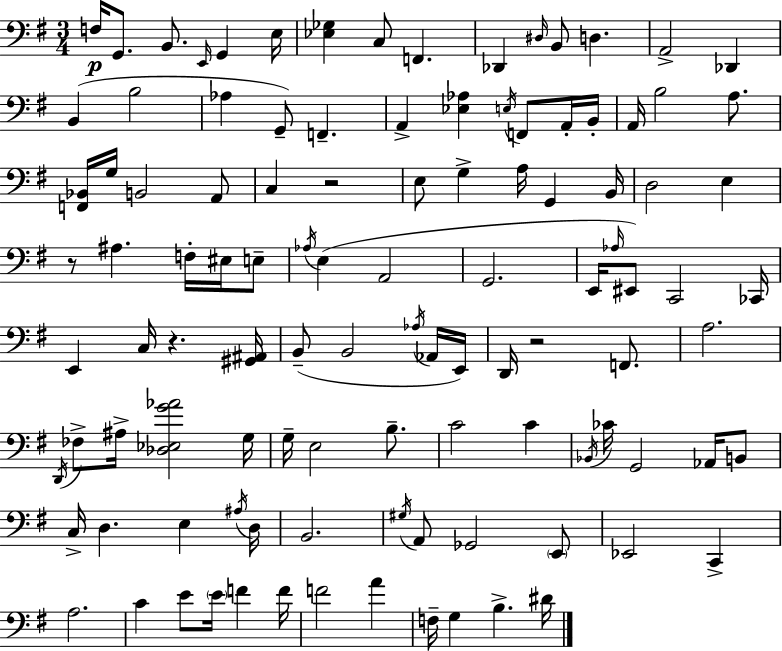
F3/s G2/e. B2/e. {E2/s} G2/q E3/s [Eb3,Gb3]/q C3/e F2/q. Db2/q {D#3/s} B2/e D3/q. A2/h Db2/q B2/q B3/h Ab3/q G2/e F2/q. A2/q [Eb3,Ab3]/q {E3/s} F2/e A2/s B2/s A2/s B3/h A3/e. [F2,Bb2]/s G3/s B2/h A2/e C3/q R/h E3/e G3/q A3/s G2/q B2/s D3/h E3/q R/e A#3/q. F3/s E#3/s E3/e {Ab3/s} E3/q A2/h G2/h. E2/s {Ab3/s} E#2/e C2/h Cb2/s E2/q C3/s R/q. [G#2,A#2]/s B2/e B2/h {Ab3/s} Ab2/s E2/s D2/s R/h F2/e. A3/h. {D2/s} Fb3/e A#3/s [Db3,Eb3,G4,Ab4]/h G3/s G3/s E3/h B3/e. C4/h C4/q {Bb2/s} Cb4/s G2/h Ab2/s B2/e C3/s D3/q. E3/q {A#3/s} D3/s B2/h. {G#3/s} A2/e Gb2/h E2/e Eb2/h C2/q A3/h. C4/q E4/e E4/s F4/q F4/s F4/h A4/q F3/s G3/q B3/q. D#4/s